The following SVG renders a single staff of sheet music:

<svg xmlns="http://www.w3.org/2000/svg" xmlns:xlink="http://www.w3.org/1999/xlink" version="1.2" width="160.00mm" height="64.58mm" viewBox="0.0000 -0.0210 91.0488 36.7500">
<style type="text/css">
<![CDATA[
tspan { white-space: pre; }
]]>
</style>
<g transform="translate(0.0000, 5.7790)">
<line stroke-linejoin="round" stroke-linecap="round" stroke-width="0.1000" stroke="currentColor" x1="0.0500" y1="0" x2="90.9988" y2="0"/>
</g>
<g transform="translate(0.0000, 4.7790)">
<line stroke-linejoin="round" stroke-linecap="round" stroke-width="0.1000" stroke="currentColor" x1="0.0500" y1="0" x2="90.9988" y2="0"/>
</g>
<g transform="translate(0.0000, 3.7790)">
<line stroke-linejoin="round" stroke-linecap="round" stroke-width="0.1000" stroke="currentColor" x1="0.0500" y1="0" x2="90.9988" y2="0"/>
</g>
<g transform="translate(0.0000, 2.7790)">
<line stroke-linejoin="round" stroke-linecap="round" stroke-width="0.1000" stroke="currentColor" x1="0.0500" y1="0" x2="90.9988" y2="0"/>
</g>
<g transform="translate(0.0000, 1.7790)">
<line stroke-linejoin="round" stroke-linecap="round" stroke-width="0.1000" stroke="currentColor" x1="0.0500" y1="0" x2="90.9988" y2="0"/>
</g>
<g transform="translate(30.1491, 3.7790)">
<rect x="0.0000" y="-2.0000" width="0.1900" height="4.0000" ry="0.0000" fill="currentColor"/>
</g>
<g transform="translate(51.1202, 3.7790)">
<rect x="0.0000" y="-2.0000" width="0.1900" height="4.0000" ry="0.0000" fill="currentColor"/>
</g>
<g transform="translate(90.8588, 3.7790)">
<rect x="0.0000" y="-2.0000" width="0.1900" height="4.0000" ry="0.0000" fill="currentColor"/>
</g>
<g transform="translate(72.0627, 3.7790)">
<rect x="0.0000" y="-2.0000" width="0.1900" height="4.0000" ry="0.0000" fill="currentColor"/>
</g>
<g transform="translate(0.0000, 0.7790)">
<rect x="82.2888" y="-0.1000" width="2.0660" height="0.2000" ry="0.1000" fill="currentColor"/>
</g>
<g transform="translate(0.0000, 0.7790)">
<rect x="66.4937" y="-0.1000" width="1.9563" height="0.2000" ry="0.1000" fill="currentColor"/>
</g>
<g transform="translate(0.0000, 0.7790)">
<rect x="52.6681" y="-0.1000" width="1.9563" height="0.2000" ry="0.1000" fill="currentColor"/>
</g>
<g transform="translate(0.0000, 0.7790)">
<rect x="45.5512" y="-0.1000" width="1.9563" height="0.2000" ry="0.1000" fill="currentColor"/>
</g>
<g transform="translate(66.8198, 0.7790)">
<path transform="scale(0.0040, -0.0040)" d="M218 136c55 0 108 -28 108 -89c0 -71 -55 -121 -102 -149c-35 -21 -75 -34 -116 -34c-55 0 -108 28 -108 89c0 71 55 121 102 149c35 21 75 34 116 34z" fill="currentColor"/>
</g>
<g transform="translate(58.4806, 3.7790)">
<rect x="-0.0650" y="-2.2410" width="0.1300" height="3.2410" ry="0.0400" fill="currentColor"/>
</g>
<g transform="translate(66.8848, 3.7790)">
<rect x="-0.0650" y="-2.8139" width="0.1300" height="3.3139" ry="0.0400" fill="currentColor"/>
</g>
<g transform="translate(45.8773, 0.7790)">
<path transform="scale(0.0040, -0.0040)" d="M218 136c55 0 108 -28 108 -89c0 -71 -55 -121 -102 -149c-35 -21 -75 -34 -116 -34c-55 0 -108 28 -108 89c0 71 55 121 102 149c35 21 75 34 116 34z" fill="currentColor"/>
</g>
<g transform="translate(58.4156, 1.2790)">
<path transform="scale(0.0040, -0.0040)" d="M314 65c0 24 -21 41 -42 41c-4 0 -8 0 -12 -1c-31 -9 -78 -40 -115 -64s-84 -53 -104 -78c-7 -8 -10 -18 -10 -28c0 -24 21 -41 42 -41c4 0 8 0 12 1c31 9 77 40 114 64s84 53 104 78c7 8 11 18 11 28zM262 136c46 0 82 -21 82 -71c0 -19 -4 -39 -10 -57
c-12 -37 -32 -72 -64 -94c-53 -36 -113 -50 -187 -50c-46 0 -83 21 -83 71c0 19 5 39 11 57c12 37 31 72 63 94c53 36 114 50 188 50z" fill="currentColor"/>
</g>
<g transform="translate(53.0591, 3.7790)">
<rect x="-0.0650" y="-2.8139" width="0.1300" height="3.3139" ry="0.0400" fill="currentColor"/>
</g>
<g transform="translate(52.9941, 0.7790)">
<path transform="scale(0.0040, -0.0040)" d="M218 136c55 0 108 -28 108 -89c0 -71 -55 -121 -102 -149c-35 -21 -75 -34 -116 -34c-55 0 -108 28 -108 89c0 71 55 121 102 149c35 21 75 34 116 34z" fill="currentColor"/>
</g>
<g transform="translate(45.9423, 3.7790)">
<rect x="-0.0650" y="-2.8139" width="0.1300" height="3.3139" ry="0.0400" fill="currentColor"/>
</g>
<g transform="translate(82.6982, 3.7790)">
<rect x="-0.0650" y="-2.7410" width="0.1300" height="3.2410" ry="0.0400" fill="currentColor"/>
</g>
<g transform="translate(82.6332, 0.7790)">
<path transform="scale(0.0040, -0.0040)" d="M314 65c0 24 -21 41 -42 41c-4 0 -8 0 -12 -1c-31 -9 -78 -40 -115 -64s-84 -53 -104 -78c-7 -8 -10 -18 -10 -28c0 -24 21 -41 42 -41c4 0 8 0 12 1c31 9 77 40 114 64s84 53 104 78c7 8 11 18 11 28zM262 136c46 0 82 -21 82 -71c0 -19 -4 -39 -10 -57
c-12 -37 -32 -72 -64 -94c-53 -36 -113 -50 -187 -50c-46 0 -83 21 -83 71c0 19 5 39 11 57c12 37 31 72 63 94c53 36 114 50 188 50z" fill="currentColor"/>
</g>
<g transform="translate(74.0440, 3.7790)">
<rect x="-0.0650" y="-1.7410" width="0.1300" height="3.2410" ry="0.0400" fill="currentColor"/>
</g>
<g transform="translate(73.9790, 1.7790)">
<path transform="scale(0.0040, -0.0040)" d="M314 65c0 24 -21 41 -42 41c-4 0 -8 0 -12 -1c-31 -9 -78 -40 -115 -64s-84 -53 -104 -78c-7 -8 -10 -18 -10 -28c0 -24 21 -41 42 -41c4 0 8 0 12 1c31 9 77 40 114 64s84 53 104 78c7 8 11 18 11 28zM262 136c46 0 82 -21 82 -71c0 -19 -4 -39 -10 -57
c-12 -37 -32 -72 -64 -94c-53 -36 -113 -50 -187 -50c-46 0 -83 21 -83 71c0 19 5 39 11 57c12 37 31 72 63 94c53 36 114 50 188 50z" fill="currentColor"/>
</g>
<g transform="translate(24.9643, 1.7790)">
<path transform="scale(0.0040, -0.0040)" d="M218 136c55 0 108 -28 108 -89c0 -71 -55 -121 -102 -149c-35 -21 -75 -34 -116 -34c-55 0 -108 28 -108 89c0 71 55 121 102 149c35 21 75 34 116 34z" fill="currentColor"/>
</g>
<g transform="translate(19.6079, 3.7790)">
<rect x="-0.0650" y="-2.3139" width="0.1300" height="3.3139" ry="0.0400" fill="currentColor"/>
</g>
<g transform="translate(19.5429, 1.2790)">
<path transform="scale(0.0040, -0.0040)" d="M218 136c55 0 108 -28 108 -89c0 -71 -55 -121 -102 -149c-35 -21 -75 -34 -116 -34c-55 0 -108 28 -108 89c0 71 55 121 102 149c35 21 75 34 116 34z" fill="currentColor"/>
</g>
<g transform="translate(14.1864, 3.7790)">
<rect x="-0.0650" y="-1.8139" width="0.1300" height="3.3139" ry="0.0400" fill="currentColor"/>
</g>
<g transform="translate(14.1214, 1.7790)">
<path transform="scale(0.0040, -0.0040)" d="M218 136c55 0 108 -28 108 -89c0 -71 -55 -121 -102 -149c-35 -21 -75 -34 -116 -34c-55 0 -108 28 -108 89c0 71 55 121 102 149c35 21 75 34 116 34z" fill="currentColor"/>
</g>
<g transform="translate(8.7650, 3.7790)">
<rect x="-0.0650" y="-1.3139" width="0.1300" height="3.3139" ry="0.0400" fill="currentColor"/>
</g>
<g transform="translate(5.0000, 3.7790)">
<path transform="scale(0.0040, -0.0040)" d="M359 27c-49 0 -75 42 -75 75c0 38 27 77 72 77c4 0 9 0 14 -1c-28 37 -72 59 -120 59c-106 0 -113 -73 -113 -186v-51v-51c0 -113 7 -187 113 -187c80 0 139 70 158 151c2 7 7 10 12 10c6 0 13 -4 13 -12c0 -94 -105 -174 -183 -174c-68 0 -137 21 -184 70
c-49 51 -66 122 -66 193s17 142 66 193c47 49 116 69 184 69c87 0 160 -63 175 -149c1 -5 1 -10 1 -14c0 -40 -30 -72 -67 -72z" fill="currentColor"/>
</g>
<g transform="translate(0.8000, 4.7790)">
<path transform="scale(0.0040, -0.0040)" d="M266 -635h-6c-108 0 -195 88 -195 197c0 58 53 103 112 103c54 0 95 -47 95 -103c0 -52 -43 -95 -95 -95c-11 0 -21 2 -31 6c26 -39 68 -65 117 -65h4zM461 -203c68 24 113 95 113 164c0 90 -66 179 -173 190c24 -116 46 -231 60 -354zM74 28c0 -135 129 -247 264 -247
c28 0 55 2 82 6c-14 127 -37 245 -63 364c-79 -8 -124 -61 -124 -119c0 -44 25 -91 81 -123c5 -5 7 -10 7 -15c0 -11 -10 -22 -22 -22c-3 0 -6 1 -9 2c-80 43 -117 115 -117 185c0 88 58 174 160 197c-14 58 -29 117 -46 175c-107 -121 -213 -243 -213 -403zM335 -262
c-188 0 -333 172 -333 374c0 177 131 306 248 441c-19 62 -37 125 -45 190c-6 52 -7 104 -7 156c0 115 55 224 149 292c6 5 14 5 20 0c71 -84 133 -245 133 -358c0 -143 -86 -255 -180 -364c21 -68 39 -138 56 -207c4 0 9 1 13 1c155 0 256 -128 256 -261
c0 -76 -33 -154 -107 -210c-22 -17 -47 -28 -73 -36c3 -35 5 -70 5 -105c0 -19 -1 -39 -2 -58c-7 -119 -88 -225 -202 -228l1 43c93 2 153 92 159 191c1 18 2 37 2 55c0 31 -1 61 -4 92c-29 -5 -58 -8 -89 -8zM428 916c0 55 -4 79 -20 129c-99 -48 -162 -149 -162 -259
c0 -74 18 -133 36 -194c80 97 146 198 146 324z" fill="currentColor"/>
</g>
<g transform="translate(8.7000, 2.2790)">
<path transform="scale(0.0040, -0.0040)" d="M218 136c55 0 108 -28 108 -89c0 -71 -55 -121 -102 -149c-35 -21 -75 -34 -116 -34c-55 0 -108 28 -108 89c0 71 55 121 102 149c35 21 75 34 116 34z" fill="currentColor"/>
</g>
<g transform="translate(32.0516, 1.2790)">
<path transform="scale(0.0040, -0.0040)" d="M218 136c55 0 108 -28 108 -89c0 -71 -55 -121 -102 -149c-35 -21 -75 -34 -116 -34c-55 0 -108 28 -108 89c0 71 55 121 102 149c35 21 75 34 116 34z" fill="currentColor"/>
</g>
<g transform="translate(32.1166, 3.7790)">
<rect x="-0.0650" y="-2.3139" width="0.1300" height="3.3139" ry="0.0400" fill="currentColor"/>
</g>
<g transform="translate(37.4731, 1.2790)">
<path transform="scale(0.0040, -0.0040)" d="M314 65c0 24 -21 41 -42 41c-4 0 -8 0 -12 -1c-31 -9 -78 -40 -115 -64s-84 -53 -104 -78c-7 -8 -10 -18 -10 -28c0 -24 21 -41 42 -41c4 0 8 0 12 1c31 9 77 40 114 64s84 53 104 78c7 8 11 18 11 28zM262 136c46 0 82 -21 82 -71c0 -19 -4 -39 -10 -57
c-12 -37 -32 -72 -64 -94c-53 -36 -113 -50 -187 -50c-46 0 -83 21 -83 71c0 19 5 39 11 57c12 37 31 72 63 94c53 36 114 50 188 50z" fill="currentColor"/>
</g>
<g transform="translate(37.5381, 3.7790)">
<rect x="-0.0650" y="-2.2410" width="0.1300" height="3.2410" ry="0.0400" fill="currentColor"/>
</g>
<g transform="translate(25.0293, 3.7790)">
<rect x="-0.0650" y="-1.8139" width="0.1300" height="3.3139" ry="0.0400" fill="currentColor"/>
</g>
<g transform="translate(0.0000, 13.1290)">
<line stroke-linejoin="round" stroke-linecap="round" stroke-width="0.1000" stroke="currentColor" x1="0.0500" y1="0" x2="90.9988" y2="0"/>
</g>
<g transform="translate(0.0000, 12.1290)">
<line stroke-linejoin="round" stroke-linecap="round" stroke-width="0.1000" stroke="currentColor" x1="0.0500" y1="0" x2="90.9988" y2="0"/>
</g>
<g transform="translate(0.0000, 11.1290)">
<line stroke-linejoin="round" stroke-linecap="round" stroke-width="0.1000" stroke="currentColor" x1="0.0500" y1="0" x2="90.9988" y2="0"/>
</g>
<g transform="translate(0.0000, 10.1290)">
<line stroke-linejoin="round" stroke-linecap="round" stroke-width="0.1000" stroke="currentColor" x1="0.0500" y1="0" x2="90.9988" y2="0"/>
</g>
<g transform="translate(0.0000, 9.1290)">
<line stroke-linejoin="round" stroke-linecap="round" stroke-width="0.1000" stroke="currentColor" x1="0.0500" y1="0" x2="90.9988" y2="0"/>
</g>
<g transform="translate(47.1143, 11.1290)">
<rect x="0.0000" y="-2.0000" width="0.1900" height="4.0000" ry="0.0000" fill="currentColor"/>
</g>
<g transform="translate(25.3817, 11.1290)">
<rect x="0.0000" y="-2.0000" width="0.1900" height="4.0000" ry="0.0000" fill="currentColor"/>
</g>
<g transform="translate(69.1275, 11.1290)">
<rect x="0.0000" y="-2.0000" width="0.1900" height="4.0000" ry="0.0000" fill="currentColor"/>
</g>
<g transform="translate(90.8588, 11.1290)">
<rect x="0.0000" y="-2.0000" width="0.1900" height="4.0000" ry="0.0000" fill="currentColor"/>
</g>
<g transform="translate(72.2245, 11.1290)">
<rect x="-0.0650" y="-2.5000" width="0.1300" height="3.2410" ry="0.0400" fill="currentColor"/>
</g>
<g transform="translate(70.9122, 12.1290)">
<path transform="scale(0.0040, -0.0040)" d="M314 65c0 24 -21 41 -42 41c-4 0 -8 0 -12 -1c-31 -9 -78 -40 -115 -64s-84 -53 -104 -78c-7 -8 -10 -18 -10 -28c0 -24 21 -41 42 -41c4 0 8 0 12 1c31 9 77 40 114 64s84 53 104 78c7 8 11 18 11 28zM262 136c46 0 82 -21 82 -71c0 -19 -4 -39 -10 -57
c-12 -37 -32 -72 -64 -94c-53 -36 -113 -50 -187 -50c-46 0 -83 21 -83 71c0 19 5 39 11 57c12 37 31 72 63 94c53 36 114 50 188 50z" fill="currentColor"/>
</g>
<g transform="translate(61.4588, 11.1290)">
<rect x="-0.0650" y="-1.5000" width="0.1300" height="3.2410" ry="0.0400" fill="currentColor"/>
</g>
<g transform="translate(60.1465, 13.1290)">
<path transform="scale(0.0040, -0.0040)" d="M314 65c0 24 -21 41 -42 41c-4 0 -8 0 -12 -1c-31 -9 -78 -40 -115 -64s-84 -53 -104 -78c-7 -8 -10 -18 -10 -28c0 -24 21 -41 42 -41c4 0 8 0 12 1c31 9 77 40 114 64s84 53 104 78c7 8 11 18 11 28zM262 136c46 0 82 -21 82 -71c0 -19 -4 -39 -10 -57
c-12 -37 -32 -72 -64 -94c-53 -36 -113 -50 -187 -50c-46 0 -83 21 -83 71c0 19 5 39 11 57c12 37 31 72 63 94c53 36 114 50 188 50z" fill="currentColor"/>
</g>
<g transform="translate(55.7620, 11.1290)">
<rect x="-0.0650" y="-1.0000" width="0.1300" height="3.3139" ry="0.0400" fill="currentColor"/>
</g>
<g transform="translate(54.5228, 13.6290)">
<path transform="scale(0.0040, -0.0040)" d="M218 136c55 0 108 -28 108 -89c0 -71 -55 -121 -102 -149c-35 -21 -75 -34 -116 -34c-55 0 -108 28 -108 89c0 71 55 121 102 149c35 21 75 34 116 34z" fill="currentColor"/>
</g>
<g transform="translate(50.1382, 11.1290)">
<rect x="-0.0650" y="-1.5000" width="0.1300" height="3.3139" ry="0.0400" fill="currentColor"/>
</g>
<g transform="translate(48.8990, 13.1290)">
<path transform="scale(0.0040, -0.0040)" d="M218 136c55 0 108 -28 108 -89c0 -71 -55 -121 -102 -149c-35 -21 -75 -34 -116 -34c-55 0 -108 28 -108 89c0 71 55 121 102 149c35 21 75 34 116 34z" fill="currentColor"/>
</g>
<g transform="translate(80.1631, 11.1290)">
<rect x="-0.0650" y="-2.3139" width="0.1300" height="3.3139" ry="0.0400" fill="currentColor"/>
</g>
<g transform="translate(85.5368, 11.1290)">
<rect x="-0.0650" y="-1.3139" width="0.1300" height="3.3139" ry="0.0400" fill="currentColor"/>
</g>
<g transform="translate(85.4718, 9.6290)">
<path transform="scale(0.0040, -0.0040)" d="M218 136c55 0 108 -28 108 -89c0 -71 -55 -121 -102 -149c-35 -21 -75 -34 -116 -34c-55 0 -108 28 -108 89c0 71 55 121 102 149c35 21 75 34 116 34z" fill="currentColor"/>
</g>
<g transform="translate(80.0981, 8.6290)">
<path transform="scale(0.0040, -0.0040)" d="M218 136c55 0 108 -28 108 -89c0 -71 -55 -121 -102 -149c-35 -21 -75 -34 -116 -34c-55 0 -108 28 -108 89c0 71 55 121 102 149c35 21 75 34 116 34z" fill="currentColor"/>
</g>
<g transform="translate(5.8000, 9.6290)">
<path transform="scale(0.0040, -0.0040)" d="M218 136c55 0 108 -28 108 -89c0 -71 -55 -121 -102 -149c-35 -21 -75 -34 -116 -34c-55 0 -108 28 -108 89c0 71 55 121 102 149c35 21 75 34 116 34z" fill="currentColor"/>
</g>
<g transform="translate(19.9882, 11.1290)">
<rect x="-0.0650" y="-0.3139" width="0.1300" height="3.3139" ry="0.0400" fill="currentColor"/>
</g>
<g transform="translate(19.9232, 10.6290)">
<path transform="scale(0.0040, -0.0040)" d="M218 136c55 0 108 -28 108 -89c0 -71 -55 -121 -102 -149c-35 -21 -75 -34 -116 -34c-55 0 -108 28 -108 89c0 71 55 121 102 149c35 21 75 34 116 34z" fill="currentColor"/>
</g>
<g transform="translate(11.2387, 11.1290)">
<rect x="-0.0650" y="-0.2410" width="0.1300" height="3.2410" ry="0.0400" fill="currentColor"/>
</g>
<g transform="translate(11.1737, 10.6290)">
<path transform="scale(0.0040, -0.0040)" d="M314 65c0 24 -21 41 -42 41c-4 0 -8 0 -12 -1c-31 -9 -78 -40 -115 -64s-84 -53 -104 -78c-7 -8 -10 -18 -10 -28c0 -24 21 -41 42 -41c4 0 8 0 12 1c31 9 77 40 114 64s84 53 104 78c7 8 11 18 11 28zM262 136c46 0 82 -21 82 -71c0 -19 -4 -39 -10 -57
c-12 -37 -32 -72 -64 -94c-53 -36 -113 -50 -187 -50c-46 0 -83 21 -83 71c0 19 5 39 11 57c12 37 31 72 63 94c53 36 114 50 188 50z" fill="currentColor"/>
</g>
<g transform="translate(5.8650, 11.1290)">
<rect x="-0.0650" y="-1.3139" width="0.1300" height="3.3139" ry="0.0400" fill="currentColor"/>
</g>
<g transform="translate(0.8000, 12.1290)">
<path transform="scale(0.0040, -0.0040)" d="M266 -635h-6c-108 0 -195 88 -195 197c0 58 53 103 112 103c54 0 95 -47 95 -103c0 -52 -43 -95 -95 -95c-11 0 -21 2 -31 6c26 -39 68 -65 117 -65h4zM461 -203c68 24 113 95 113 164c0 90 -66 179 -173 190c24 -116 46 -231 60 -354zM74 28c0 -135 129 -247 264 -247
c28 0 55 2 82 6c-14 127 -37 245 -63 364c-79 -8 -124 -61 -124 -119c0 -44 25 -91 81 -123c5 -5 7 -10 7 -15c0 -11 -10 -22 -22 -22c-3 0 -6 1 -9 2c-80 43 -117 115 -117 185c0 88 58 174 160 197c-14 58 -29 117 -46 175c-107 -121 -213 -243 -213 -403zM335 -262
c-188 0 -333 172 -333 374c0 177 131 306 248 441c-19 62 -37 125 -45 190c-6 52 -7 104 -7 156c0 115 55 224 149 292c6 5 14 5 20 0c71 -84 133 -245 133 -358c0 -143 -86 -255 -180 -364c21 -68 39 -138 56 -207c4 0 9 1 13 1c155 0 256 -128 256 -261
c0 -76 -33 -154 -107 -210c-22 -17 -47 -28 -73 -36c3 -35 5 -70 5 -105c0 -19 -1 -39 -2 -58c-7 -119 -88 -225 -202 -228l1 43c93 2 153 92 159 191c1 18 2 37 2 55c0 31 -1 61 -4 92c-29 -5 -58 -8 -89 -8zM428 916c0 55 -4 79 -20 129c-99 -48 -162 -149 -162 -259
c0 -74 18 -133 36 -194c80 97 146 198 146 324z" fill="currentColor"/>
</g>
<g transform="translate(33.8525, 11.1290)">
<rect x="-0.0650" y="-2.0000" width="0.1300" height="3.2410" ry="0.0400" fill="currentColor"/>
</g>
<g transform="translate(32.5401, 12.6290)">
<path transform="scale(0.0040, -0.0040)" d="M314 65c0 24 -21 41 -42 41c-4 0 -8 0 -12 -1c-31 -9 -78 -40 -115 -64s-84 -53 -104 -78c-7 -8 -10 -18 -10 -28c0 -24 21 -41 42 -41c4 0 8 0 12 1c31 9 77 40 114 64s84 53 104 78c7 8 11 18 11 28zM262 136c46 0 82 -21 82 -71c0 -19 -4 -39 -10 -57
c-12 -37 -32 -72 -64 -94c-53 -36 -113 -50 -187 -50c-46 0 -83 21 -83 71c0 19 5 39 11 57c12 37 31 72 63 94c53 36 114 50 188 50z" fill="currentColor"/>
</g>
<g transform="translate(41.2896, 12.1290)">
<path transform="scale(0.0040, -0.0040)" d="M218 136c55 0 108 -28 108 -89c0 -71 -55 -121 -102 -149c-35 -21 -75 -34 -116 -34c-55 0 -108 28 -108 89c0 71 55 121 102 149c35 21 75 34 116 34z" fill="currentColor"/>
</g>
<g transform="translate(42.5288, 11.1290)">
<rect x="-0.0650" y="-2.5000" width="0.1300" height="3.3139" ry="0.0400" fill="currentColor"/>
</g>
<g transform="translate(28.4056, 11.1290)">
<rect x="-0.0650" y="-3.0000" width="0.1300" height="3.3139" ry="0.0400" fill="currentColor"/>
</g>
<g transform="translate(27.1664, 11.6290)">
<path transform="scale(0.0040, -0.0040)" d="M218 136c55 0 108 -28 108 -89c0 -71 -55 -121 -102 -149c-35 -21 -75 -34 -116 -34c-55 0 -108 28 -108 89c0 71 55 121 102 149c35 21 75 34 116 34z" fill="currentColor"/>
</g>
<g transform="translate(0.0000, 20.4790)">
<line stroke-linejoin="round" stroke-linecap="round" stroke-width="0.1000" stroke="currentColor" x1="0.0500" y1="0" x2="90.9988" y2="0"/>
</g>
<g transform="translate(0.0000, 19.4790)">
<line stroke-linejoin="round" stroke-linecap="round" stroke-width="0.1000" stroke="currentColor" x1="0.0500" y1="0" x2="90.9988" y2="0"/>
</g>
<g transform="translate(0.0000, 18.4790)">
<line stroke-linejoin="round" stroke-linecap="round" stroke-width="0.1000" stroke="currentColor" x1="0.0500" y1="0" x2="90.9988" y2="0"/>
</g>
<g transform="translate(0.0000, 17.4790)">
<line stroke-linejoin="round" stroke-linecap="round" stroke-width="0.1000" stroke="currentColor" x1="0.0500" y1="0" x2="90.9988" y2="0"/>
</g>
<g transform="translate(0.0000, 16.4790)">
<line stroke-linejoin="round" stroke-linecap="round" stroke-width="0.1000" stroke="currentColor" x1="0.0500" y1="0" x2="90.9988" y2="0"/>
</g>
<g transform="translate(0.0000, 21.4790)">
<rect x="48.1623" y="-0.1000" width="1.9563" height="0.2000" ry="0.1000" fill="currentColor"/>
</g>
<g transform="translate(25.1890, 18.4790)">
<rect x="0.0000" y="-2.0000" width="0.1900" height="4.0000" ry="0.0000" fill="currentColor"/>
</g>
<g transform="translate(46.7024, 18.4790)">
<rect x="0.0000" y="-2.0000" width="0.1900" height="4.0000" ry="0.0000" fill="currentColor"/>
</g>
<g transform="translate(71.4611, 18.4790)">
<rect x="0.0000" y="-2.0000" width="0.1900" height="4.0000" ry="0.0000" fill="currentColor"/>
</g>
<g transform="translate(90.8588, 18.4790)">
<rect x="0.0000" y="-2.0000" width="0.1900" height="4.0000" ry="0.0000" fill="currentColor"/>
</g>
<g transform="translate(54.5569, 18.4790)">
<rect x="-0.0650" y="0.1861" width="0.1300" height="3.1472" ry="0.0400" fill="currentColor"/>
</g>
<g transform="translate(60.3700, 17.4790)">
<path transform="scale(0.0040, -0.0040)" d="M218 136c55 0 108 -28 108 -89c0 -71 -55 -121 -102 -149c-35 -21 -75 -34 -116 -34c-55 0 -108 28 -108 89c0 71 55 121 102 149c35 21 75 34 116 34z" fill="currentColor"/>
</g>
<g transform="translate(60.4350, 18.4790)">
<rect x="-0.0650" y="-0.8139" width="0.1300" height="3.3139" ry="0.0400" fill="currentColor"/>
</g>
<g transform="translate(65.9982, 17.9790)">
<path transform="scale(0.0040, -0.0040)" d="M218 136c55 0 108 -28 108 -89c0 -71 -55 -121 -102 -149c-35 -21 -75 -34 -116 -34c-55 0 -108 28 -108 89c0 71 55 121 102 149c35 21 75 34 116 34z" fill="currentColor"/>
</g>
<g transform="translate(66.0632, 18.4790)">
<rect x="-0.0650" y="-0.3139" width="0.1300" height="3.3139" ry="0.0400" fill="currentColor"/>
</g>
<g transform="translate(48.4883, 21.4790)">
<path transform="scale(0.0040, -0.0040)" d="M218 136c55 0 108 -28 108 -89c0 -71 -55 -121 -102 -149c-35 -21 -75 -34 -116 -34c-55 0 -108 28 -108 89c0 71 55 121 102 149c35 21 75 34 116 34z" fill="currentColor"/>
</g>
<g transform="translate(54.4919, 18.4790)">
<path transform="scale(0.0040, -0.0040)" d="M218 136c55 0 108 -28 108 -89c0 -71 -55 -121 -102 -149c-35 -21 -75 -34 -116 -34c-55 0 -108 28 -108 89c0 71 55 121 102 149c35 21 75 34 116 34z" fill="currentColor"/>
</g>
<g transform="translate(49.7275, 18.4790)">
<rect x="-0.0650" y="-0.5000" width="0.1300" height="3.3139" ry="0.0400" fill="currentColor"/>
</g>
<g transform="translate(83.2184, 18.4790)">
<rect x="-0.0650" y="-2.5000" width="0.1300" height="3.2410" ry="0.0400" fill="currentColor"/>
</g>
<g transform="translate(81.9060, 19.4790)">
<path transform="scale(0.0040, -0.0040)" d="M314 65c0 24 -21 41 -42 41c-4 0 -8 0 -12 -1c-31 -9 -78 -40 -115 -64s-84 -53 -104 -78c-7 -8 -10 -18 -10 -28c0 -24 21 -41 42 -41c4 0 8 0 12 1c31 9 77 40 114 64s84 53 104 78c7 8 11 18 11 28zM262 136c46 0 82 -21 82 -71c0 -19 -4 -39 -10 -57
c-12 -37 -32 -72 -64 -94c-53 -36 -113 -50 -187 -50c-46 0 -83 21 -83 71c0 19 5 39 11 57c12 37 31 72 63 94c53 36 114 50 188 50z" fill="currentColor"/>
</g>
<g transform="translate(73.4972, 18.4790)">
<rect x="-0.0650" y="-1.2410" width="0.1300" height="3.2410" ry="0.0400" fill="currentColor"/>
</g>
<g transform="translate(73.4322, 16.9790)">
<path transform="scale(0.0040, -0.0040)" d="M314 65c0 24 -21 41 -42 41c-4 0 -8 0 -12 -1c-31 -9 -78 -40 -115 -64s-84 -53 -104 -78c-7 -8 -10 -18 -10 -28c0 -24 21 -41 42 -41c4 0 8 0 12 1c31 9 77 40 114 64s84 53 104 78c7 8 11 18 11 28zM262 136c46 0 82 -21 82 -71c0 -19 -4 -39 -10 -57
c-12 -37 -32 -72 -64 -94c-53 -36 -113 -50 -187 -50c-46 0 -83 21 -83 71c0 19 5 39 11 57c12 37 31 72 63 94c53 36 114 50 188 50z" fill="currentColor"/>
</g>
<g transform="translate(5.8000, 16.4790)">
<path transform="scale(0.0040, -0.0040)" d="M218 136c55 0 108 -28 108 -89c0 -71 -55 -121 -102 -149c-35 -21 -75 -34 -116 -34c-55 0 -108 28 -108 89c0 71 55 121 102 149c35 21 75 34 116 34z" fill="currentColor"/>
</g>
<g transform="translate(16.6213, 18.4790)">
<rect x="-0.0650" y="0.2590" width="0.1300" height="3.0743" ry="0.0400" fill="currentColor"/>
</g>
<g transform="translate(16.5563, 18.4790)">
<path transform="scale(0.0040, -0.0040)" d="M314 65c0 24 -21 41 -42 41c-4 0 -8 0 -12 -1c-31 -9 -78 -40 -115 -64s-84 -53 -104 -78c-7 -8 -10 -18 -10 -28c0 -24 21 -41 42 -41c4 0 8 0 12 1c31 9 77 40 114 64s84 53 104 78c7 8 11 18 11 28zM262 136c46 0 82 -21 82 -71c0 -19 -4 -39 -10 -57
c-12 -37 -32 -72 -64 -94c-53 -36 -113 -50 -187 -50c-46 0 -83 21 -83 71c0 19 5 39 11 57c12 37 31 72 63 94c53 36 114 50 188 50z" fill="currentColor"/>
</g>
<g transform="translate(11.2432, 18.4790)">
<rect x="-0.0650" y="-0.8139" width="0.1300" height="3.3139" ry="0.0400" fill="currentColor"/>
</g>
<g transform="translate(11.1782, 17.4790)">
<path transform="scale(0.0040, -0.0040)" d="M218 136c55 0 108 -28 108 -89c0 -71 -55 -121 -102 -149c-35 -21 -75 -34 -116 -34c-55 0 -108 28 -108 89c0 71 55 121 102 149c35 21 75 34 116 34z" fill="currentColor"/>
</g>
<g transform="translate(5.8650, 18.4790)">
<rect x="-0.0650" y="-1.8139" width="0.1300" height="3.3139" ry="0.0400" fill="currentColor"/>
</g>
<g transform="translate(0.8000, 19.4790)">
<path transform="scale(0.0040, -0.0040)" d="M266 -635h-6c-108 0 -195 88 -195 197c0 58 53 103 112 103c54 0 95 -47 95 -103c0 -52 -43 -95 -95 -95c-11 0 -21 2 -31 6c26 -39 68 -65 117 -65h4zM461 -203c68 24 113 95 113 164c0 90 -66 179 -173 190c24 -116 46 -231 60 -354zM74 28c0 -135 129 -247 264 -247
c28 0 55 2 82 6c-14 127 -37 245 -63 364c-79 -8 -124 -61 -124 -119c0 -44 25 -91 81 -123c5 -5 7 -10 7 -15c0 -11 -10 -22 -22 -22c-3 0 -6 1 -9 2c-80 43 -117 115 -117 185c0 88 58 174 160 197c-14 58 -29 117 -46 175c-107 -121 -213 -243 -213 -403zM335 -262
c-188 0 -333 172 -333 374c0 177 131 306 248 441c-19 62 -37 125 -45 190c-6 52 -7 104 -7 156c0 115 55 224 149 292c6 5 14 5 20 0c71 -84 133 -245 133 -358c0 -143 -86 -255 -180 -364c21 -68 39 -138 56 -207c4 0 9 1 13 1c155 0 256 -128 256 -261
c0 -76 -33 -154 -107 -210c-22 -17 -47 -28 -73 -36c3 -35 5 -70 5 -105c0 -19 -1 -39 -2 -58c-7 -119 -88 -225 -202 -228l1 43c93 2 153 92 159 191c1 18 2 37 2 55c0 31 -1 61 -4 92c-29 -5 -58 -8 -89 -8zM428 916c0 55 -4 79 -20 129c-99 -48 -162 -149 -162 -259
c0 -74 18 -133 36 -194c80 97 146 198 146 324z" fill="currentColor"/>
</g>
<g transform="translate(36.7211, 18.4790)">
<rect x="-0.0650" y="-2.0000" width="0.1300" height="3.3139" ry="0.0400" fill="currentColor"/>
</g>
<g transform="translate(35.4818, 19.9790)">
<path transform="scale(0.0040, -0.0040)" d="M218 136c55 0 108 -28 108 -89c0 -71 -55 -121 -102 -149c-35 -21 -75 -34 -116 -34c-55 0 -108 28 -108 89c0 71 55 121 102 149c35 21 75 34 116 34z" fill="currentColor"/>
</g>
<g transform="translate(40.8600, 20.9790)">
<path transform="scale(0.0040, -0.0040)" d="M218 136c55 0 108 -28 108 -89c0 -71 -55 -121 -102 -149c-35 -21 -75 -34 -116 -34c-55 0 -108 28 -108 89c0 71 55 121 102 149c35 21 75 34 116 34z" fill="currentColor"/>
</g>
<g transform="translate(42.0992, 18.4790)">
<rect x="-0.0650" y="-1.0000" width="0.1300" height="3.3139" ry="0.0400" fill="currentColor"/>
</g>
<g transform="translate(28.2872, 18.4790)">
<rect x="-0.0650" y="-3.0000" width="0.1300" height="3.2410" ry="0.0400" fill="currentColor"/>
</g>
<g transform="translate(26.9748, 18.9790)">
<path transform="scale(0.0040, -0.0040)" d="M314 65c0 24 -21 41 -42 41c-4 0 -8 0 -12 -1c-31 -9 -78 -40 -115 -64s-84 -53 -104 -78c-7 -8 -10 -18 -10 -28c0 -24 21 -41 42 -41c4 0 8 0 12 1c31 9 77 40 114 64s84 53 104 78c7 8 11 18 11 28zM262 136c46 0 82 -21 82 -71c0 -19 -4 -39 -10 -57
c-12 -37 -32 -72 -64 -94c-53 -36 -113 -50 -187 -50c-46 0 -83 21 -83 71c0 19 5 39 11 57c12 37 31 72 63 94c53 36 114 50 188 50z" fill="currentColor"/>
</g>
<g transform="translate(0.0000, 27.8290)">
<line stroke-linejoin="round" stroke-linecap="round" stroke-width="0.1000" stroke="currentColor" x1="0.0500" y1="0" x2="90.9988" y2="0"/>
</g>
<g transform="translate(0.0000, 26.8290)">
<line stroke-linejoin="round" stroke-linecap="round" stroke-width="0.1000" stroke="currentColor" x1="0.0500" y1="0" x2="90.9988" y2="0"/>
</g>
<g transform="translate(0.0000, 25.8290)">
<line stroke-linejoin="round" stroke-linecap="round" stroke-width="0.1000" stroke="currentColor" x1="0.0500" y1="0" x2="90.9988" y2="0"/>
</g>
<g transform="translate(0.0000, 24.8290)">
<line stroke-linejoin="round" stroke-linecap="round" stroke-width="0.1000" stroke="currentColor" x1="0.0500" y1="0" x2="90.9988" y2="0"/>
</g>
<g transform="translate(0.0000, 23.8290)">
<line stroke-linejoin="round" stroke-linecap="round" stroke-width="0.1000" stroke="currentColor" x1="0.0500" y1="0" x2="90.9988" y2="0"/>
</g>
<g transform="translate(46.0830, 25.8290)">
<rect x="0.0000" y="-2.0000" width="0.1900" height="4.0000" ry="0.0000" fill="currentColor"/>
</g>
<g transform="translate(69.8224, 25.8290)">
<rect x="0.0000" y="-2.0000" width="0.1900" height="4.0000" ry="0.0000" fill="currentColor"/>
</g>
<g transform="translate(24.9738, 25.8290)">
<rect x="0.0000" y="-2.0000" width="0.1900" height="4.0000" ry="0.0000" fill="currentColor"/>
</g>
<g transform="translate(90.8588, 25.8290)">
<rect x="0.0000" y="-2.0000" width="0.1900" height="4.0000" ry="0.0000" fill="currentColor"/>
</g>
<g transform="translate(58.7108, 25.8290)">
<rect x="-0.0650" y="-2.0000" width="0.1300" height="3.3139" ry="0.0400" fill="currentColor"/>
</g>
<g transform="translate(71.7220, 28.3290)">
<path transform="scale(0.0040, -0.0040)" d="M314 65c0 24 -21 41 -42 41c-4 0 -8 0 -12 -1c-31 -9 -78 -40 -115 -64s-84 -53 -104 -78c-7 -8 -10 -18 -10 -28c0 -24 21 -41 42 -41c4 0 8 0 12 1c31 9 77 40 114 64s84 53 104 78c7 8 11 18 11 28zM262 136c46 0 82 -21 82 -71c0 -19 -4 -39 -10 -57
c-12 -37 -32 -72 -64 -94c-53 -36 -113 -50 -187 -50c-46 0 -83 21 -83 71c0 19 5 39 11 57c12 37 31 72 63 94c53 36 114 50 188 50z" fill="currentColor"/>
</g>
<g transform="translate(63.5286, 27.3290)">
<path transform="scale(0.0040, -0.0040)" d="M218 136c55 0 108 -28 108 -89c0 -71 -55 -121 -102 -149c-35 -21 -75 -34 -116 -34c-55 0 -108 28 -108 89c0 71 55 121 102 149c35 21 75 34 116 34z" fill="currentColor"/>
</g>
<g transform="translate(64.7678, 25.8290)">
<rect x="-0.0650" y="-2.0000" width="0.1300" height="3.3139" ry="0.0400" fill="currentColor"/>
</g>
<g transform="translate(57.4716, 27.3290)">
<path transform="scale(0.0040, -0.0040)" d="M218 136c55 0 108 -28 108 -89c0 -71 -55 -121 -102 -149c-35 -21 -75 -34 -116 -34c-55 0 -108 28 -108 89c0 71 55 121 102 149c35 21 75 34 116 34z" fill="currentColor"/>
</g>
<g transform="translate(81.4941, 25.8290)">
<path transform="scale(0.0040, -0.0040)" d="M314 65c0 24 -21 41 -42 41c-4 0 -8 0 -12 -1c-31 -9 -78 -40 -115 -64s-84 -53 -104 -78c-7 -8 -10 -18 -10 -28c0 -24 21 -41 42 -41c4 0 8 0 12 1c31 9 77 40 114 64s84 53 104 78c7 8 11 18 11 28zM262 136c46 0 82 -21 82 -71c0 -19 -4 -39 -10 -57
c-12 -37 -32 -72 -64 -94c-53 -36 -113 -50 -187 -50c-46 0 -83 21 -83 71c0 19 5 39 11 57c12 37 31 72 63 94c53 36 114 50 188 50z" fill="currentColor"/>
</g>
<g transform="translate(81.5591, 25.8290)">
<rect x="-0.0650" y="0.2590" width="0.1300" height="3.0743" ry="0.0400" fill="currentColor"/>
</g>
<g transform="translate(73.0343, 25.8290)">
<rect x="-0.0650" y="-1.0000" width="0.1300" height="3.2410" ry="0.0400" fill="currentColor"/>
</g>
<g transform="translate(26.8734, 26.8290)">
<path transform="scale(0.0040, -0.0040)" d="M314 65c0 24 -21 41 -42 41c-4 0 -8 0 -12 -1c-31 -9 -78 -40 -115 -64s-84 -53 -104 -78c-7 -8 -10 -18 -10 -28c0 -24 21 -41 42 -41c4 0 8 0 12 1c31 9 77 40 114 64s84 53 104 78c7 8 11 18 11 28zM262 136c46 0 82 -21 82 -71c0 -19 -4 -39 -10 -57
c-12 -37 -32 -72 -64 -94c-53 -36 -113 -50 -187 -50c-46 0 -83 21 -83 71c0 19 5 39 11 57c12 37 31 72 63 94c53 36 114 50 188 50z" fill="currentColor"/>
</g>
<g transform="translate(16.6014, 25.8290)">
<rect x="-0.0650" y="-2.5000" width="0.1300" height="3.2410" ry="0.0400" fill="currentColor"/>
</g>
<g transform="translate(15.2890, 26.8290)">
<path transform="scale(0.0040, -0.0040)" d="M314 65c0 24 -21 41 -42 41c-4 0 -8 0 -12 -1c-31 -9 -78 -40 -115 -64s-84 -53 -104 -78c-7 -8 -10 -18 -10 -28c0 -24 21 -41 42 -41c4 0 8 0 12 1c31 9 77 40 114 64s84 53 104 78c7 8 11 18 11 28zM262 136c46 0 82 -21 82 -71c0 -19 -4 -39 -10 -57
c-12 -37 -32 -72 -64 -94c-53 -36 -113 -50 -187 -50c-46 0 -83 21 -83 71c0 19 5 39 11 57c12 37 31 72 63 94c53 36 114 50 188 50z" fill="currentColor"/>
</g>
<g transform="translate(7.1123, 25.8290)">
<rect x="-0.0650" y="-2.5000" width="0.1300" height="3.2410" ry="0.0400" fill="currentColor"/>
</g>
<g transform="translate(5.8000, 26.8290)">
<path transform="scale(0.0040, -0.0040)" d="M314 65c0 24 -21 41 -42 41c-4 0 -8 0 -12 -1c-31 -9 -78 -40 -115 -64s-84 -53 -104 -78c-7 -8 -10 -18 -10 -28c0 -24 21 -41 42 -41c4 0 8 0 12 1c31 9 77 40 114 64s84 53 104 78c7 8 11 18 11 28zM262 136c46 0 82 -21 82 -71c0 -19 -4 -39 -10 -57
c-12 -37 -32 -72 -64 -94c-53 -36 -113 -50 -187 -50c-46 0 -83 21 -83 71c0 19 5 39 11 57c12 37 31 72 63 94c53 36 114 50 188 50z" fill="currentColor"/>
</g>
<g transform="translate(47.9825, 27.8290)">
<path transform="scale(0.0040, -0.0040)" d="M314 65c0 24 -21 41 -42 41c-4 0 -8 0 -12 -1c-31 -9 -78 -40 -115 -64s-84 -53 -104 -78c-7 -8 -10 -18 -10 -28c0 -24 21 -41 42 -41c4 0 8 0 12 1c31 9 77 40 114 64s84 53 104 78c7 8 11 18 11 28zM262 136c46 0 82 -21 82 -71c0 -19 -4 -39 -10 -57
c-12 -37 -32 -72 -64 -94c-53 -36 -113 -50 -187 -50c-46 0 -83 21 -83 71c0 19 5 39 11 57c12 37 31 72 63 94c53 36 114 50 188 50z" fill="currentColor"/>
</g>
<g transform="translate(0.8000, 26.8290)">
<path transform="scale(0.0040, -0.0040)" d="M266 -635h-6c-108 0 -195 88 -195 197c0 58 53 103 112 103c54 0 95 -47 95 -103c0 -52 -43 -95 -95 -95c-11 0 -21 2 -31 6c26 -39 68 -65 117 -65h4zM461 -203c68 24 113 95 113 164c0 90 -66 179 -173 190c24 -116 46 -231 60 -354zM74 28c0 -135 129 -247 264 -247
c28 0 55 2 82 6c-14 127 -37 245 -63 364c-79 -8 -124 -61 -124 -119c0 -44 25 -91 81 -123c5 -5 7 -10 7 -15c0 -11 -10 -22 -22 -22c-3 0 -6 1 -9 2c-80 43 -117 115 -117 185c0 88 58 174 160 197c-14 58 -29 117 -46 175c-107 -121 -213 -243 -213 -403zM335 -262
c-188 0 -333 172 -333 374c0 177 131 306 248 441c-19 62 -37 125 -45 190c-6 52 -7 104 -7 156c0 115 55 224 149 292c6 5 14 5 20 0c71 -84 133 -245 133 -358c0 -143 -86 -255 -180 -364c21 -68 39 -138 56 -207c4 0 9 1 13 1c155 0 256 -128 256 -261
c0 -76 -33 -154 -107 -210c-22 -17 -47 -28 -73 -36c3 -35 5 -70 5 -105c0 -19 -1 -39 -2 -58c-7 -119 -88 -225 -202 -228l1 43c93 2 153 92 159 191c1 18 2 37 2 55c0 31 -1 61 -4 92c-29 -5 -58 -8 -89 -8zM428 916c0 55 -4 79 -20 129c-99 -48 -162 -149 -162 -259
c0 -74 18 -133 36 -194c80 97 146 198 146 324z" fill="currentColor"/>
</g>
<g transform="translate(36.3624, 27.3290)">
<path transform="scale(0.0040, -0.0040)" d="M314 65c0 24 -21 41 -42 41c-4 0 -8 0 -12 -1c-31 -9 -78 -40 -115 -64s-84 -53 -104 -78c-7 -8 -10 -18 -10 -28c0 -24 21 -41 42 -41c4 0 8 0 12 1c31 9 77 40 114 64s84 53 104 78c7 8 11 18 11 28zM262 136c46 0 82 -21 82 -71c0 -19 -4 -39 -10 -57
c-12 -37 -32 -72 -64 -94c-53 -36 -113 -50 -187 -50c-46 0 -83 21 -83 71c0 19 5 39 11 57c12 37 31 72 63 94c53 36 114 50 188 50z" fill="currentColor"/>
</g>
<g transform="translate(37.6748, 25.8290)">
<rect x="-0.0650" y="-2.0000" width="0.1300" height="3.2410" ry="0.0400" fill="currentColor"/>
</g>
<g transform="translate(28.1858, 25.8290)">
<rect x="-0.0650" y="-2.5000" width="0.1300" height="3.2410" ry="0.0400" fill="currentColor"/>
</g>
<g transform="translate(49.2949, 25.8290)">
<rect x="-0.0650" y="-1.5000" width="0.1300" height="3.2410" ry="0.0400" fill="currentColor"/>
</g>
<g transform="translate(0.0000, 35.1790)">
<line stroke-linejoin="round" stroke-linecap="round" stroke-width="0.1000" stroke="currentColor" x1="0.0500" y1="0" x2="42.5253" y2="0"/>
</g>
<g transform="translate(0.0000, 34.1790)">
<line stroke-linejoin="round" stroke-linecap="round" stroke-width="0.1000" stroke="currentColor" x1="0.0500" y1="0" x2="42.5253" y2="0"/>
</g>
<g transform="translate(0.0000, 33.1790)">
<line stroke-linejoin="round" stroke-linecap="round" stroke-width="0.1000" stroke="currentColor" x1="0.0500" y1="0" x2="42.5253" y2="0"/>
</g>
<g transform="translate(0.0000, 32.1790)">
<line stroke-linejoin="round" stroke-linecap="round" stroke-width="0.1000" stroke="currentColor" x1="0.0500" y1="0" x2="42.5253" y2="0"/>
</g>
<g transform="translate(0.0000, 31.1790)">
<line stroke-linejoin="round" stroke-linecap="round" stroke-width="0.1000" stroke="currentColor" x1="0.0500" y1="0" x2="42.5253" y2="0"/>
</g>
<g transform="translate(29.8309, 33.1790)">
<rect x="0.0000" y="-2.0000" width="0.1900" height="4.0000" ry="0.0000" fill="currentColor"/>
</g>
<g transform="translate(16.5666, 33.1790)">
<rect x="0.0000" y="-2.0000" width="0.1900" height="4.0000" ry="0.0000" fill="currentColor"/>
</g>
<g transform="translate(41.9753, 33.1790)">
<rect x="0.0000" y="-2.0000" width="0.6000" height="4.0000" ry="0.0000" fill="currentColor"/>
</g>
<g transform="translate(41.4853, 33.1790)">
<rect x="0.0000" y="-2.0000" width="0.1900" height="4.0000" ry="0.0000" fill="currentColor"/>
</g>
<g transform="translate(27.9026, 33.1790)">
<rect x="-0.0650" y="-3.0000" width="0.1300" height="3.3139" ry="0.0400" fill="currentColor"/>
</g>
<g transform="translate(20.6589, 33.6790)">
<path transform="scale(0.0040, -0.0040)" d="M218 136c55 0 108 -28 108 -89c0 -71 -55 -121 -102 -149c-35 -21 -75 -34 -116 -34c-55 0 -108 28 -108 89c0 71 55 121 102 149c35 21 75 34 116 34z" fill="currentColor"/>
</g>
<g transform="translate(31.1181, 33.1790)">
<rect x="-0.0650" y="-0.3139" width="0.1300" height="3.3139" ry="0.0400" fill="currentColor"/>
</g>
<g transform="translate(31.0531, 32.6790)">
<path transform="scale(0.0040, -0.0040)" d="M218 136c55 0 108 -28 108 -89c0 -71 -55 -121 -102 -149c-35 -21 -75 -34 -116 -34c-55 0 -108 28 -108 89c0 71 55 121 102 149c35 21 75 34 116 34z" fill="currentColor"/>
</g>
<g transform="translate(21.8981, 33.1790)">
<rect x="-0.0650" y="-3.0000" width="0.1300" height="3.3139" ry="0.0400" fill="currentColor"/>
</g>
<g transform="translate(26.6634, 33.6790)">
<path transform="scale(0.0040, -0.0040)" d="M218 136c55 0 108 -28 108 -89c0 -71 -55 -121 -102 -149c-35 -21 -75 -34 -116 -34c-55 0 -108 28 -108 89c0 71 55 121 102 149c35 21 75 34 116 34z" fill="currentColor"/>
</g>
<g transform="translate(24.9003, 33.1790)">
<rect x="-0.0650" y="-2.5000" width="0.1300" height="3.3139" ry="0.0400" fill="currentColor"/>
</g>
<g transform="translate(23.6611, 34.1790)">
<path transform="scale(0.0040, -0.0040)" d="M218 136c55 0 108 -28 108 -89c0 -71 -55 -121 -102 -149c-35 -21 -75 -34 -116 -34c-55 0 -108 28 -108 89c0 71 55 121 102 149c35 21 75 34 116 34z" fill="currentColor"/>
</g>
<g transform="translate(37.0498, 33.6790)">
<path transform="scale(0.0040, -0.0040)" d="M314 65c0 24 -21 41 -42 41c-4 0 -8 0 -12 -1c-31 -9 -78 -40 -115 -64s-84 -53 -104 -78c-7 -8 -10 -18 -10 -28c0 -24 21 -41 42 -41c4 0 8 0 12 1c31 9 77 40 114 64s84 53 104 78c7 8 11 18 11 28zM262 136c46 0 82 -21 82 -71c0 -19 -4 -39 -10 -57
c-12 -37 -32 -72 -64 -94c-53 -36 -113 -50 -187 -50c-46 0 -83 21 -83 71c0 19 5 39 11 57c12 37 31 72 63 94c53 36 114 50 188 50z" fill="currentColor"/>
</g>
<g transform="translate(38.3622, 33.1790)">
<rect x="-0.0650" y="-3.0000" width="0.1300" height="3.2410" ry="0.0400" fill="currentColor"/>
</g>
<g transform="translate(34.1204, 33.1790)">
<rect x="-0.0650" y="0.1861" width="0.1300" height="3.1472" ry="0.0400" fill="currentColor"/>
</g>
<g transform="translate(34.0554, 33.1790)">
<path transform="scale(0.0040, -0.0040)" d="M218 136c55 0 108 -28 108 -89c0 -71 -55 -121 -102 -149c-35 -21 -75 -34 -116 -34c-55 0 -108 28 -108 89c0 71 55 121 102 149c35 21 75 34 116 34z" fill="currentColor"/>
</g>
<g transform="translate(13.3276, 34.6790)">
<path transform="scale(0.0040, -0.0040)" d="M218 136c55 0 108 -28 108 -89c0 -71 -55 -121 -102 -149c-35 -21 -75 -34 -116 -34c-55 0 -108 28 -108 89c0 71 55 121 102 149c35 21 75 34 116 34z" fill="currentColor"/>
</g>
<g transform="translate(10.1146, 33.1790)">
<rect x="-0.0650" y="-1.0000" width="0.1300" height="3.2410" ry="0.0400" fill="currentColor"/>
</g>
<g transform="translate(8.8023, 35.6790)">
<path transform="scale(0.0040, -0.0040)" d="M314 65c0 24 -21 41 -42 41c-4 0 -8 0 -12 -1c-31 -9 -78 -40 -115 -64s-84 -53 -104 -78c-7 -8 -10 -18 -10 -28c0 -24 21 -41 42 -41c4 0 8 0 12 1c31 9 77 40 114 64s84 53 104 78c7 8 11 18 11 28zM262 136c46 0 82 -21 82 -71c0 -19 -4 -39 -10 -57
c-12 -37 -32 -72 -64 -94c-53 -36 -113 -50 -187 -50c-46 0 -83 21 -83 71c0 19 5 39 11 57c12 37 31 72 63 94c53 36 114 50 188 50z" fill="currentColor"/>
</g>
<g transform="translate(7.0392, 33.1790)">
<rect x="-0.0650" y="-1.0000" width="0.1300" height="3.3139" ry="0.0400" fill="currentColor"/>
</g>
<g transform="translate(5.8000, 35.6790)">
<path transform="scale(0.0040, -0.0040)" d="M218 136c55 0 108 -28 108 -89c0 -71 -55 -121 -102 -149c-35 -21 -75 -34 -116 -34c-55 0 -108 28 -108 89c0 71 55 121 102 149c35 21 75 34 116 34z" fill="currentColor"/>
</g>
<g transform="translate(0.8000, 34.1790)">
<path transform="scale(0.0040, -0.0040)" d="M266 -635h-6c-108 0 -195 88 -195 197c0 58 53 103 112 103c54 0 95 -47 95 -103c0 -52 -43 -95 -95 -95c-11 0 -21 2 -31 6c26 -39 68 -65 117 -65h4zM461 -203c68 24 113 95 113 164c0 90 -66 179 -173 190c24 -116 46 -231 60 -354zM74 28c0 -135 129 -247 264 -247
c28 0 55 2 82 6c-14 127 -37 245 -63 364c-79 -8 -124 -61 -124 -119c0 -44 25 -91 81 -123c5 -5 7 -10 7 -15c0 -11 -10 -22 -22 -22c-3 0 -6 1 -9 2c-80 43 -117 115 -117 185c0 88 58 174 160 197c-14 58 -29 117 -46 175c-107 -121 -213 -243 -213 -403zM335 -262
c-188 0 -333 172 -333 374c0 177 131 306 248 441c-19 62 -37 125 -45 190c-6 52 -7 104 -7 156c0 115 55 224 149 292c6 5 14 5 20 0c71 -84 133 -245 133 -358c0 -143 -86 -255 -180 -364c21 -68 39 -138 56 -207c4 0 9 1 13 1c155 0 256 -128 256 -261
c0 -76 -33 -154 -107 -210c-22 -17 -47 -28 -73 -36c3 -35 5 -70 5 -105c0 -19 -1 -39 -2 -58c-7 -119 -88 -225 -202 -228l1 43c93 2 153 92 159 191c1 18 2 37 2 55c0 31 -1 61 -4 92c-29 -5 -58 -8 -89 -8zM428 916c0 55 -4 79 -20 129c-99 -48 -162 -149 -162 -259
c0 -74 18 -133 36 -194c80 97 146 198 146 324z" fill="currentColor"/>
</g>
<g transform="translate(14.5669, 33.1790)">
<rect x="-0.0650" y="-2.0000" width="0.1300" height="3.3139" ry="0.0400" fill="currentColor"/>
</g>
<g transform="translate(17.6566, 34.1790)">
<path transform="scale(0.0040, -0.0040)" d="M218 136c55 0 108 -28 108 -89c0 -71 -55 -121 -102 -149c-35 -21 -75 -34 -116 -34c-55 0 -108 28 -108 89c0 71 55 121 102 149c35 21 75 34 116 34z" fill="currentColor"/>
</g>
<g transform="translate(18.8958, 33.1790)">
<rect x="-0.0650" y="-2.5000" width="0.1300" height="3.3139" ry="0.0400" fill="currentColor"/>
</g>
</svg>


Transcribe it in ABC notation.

X:1
T:
M:C
L:1/8
K:C
e2 f2 g2 f2 | g2 g4 a2 | a2 g4 a2 | f4 a4 |
e2 c4 c2 | A2 F4 G2 | E2 D2 E4 | G4 g2 e2 |
f2 d2 B4 | A4 F2 D2 | C2 B2 d2 c2 | e4 G4 |
G4 G4 | G4 F4 | E4 F2 F2 | D4 B4 |
D2 D4 F2 | G2 A2 G2 A2 | c2 B2 A4 |]